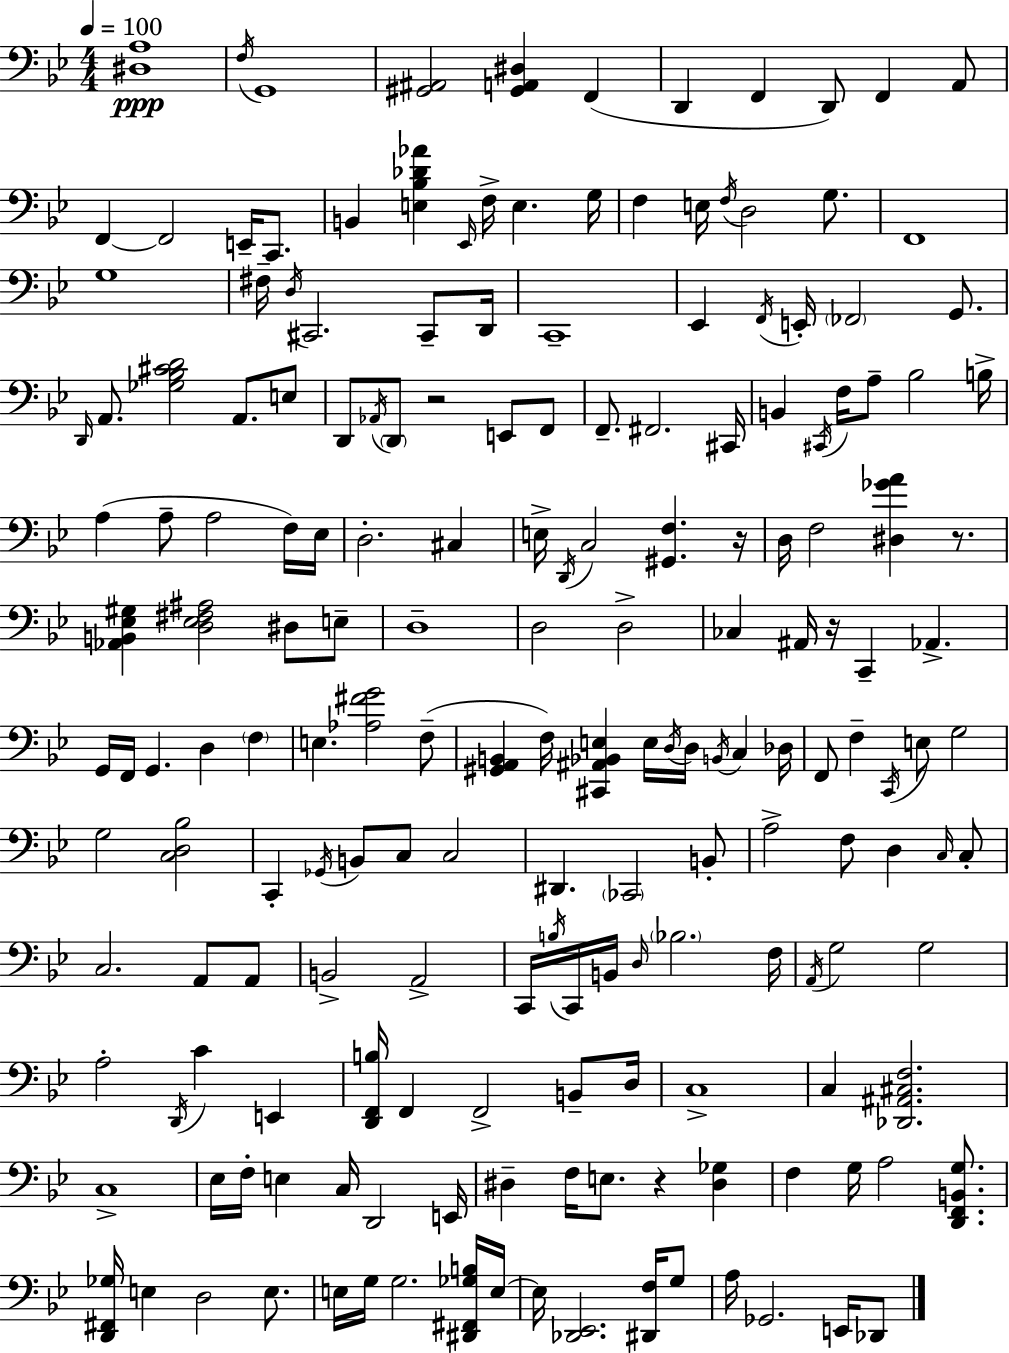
X:1
T:
M:4/4
L:1/8
Q:1/4=100
K:Bb clef=bass
!ppp![^D,A,]8 | {/F,/2} G,,8 | [^G,,^A,,]4 [^G,,=A,,^D,]2 (F,,2 | D,,2 F,,2 D,,) F,,2 A,, |
F,,2- F,,4 !tenuto!=E,,/2 C,,3/2 | =B,,2 [=E,_B,_D_A]2 {_E,,/2} !accent!F,/2 =E,3 G,/2 | F,2 =E,/2 {/F,/2} D,4 G,3/2 | F,,8 |
G,8 | !tenuto!^F,/2 {/D,/2} ^C,,6 !tenuto!^C,, D,,/2 | !tenuto!C,,8 | E,,2 {/F,,/2} .=E,,/2 _F,,4 G,,3/2 |
{D,,/2} A,,3/2 [_G,B,^CD]4 A,,3/2 =E, | D,, {/_A,,/2} D,, z4 =E,, F,, | !tenuto!F,,3/2 ^F,,6 ^C,,/2 | =B,,2 {/^C,,/2} F,/2 !tenuto!A, _B,4 !accent!=B,/2 |
(A,2 !tenuto!A, A,4 F,/2) E,/2 | .D,6 ^C,2 | !accent!=E,/2 {/D,,/2} C,4 [^G,,F,]3 z/2 | D,/2 F,4 [^D,_GA]2 z3/2 |
[_A,,=B,,E,^G,]2 [D,E,^F,^A,]4 ^D, !tenuto!=E, | !tenuto!D,8 | D,4 !accent!D,4 | _C,2 ^A,,/2 z/2 !tenuto!=C,,2 !accent!_A,,3 |
G,,/2 F,,/2 G,,3 D,2 F,2 | =E,3 [_A,^FG]4 (!tenuto!=F, | [^G,,A,,=B,,]2 F,/2) [^C,,^A,,_B,,=E,]2 =E,/2 {/D,/2} D,/2 {/=B,,/2} =C,2 _D,/2 | F,, !tenuto!F,2 {/C,,/2} =E, G,4 |
G,4 [C,D,B,]4 | .C,,2 {/_G,,/2} =B,, C, C,4 | ^D,,3 _C,,4 .=B,, | !accent!A,4 F, D,2 {C,/2} .C, |
C,6 A,, A,, | !accent!=B,,4 !accent!A,,4 | C,,/2 {/=B,/2} C,,/2 =B,,/2 {D,/2} _B,6 F,/2 | {/A,,/2} G,4 G,4 |
.A,4 {/D,,/2} C2 =E,,2 | [D,,F,,=B,]/2 F,,2 !accent!F,,4 !tenuto!=B,, D,/2 | !accent!C,8 | C,2 [_D,,^A,,^C,F,]6 |
!accent!C,8 | E,/2 .F,/2 =E,2 C,/2 D,,4 =E,,/2 | !tenuto!^D,2 F,/2 =E,3/2 z2 [^D,_G,]2 | F,2 G,/2 A,4 [D,,F,,=B,,G,]3/2 |
[D,,^F,,_G,]/2 =E,2 D,4 =E,3/2 | =E,/2 G,/2 G,6 [^D,,^F,,_G,=B,]/2 =E,/2- | =E,/2 [_D,,_E,,]6 [^D,,F,]/2 G, | A,/2 _G,,6 =E,,/2 _D,, |]